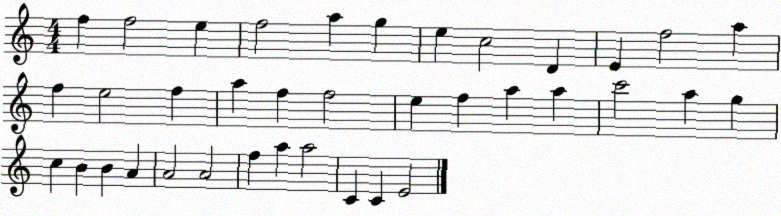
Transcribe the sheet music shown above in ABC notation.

X:1
T:
M:4/4
L:1/8
K:C
f2 f4 e2 | f4 a2 g2 | e2 c4 D2 | E2 f4 a2 |
f2 e4 f2 | a2 f2 f4 | e2 f2 a2 a2 | c'4 a2 g2 |
c2 B2 B2 A2 | A4 A4 | f2 a2 a4 | C2 C2 E4 |]